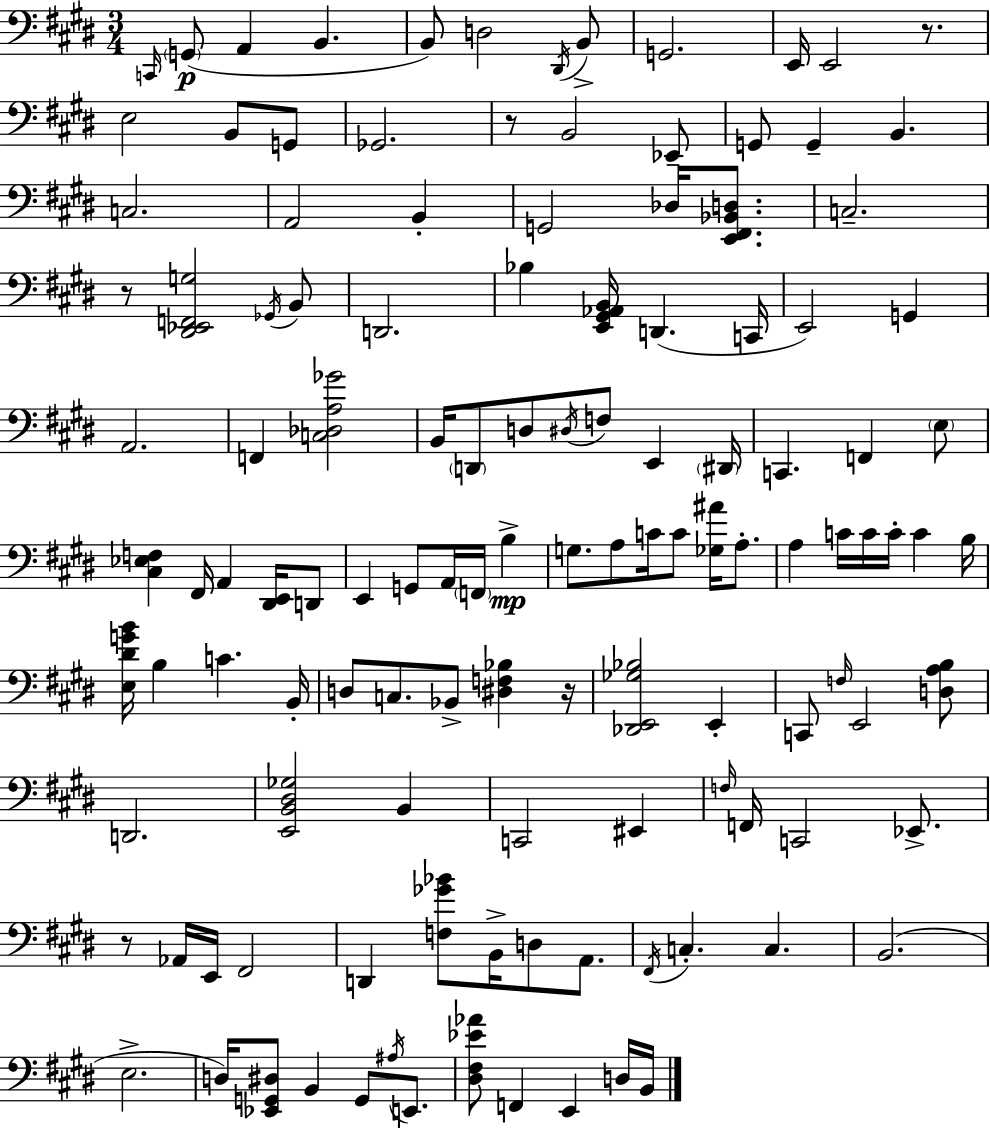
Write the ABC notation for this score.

X:1
T:
M:3/4
L:1/8
K:E clef=bass
{=C,,/2} (!p!=G,, A,,2 B,,3 | B,,) =D,4 {/^D,,/2} !accent!B,, | =G,,6 | E,,/2 E,,4 z3/2 |
E,4 B,, =G,, | _G,,6 | z B,,4 !tenuto!_E,, | =G,, !tenuto!=G,,2 B,,3 |
=C,6 | A,,4 .B,,2 | =G,,4 _D,/2 [E,,F,,_B,,=D,]3/2 | !tenuto!=C,6 |
z [D,,_E,,=F,,=G,]4 {/_G,,/2} B,, | =D,,6 | _B,2 [E,,G,,_A,,=B,,]/2 (=D,,3 =C,,/2 | E,,4) =G,,2 |
A,,6 | =F,,2 [=C,_D,A,_G]4 | B,,/2 =D,, =D, {/^D,/2} =F, E,,2 ^D,,/2 | =C,,3 =F,,2 E, |
[C,_E,=F,]2 ^F,,/2 A,,2 [D,,=E,,]/2 =D,, | E,,2 =G,, A,,/2 =F,,/2 !mp!!accent!B,2 | =G,3/2 A, =C/2 =C [_G,^A]/2 .=A,3/2 | A,2 =C/2 =C/2 .=C/2 =C2 B,/2 |
[E,D=GB]/2 B,2 =C3 .B,,/2 | =D, =C,3/2 !accent!_B,, [^D,=F,_B,]2 z/2 | [_D,,E,,_G,_B,]4 .E,,2 | =C,, {=F,/2} E,,4 [=D,A,B,] |
=D,,6 | [E,,B,,D,_G,]4 B,,2 | =C,,4 ^E,,2 | {=F,/2} =F,,/2 =C,,4 !accent!_E,,3/2 |
z _A,,/2 E,,/2 F,,4 | =D,,2 [=F,_G_B] !accent!=B,,/2 =D, A,,3/2 | {/F,,/2} .=C,3 =C,3 | (B,,6 |
!accent!E,6 | =D,/2) [_E,,=G,,^D,] B,,2 =G,, {/^A,/2} =E,,3/2 | [D,F,_E_A] =F,,2 =E,,2 =D,/2 B,,/2 |]